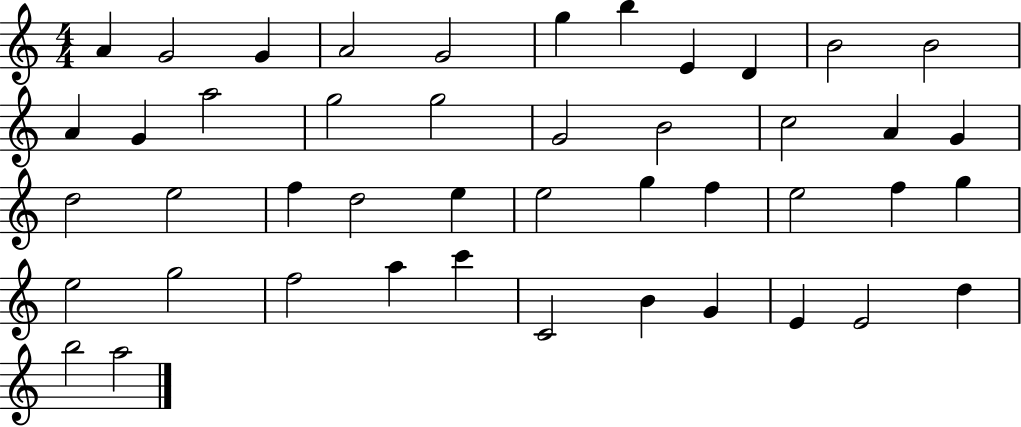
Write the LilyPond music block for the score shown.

{
  \clef treble
  \numericTimeSignature
  \time 4/4
  \key c \major
  a'4 g'2 g'4 | a'2 g'2 | g''4 b''4 e'4 d'4 | b'2 b'2 | \break a'4 g'4 a''2 | g''2 g''2 | g'2 b'2 | c''2 a'4 g'4 | \break d''2 e''2 | f''4 d''2 e''4 | e''2 g''4 f''4 | e''2 f''4 g''4 | \break e''2 g''2 | f''2 a''4 c'''4 | c'2 b'4 g'4 | e'4 e'2 d''4 | \break b''2 a''2 | \bar "|."
}